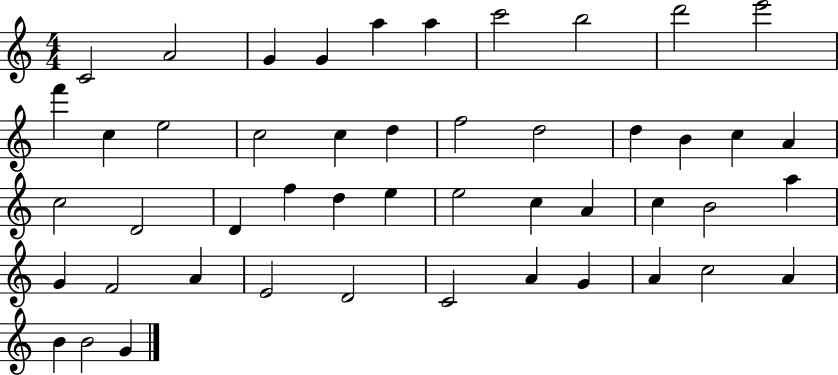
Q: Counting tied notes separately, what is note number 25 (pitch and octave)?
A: D4